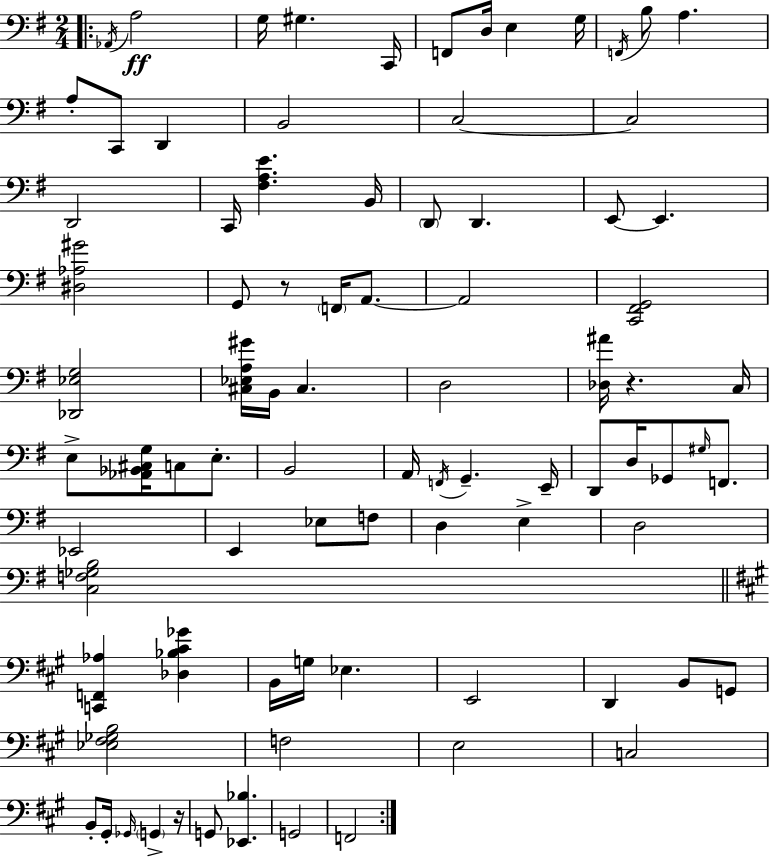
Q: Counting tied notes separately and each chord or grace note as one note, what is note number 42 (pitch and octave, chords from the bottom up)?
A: C3